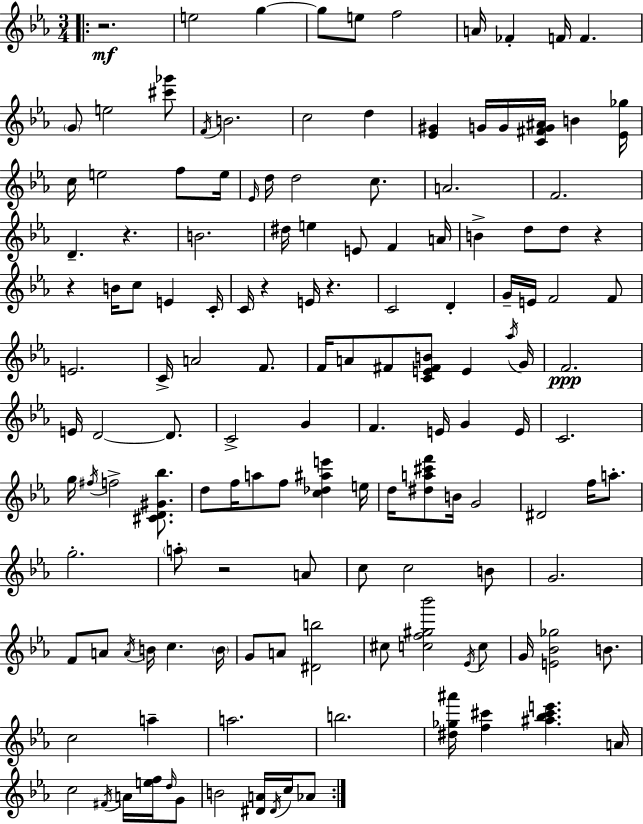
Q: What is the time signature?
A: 3/4